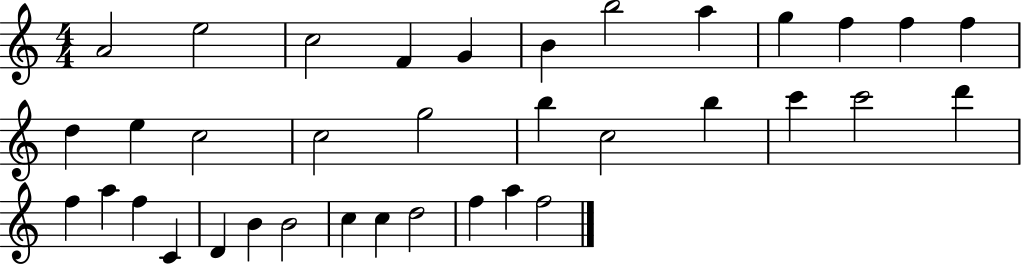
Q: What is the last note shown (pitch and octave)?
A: F5